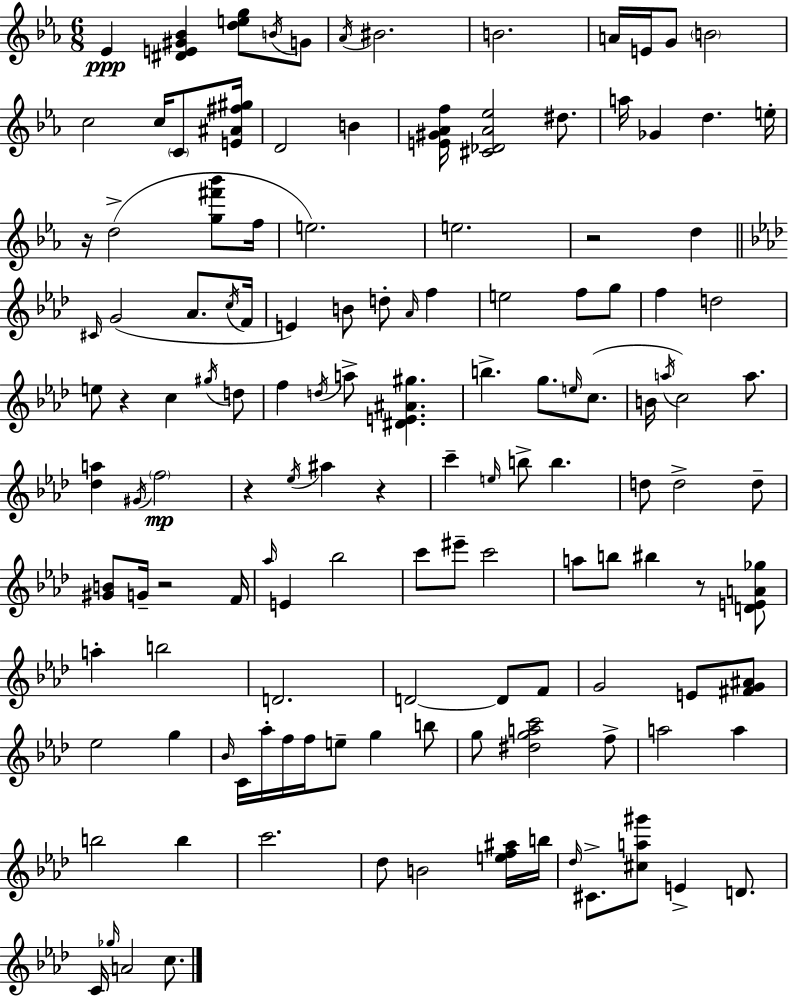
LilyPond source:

{
  \clef treble
  \numericTimeSignature
  \time 6/8
  \key ees \major
  ees'4\ppp <dis' e' gis' bes'>4 <d'' e'' g''>8 \acciaccatura { b'16 } g'8 | \acciaccatura { aes'16 } bis'2. | b'2. | a'16 e'16 g'8 \parenthesize b'2 | \break c''2 c''16 \parenthesize c'8 <e' ais' fis'' gis''>16 | d'2 b'4 | <e' gis' aes' f''>16 <cis' des' aes' ees''>2 dis''8. | a''16 ges'4 d''4. e''16-. | \break r16 d''2->( <g'' fis''' bes'''>8 f''16 | e''2.) | e''2. | r2 d''4 | \break \bar "||" \break \key aes \major \grace { cis'16 }( g'2 aes'8. \acciaccatura { c''16 } f'16 | e'4) b'8 d''8-. \grace { aes'16 } f''4 | e''2 f''8 g''8 | f''4 d''2 | \break e''8 r4 c''4 \acciaccatura { gis''16 } d''8 | f''4 \acciaccatura { d''16 } a''8-> <dis' e' ais' gis''>4. | b''4.-> g''8. \grace { e''16 } c''8.( | b'16 \acciaccatura { a''16 }) c''2 a''8. | \break <des'' a''>4 \acciaccatura { gis'16 } \parenthesize f''2\mp | r4 \acciaccatura { ees''16 } ais''4 r4 | c'''4-- \grace { e''16 } b''8-> b''4. | d''8 d''2-> d''8-- | \break <gis' b'>8 g'16-- r2 f'16 | \grace { aes''16 } e'4 bes''2 | c'''8 eis'''8-- c'''2 | a''8 b''8 bis''4 r8 <d' e' a' ges''>8 | \break a''4-. b''2 | d'2. | d'2~ d'8 f'8 | g'2 e'8 <fis' g' ais'>8 | \break ees''2 g''4 | \grace { bes'16 } c'16 aes''16-. f''16 f''16 e''8-- g''4 b''8 | g''8 <dis'' g'' a'' c'''>2 f''8-> | a''2 a''4 | \break b''2 b''4 | c'''2. | des''8 b'2 <e'' f'' ais''>16 b''16 | \grace { des''16 } cis'8.-> <cis'' a'' gis'''>8 e'4-> d'8. | \break c'16 \grace { ges''16 } a'2 c''8. | \bar "|."
}